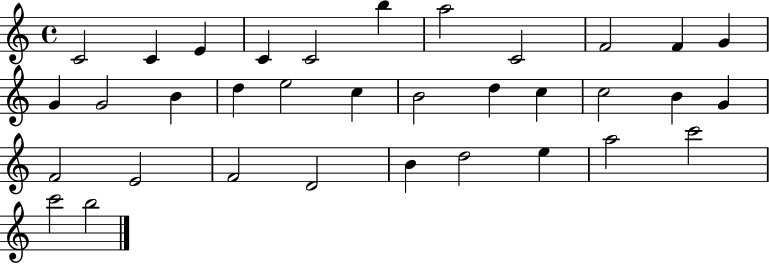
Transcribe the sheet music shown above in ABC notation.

X:1
T:
M:C
L:1/8
K:C
C4 C2 E2 | C2 C4 b2 | a4 C4 | F4 F2 G2 |
G2 G4 B2 | d2 e4 c2 | B4 d2 c2 | c4 B2 G2 |
F4 E4 | F4 D4 | B2 d4 e2 | a4 c'4 |
c'4 b4 |]